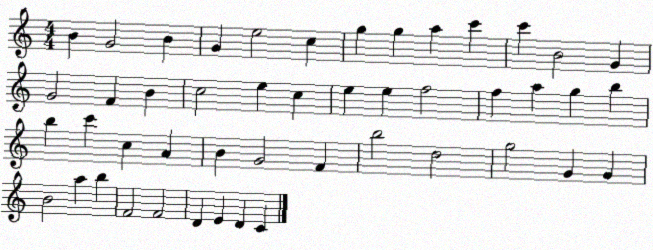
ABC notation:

X:1
T:
M:4/4
L:1/8
K:C
B2 G4 B2 | G2 e4 c2 | g2 g2 a2 c'2 | c'2 B4 G2 |
G4 F2 B2 | c4 e2 c2 | e2 e2 f4 | f2 a2 g2 b2 |
b2 c'2 c2 A2 | B2 G4 F2 | b4 d4 | g4 G2 G2 |
B4 a2 b2 | F4 F4 | D2 E2 D2 C2 |]